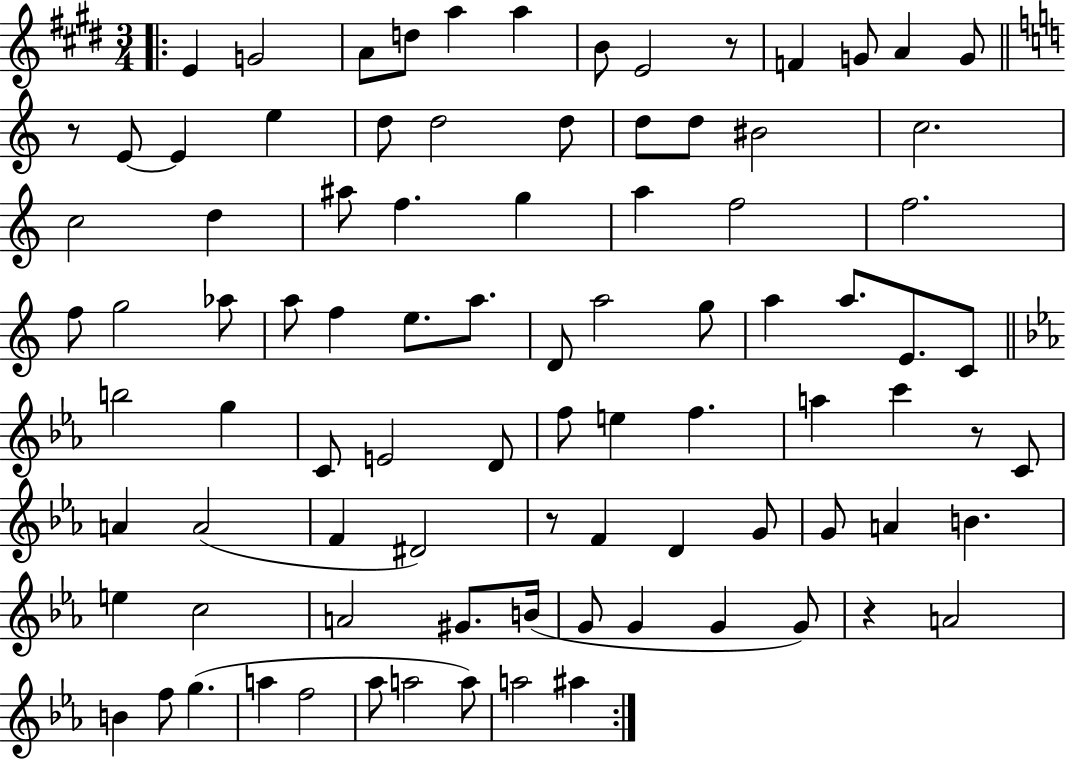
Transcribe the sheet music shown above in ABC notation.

X:1
T:
M:3/4
L:1/8
K:E
|: E2 =G4 | A =d a2 a2 | B E4 z | =F2 =G A2 =G ||
K:C
z E- E2 e2 | d d4 d | d d ^B4 | c6 |
c4 d2 | ^a f3 g2 | a2 f4 | f6 |
f g4 _a | a f2 e3/2 a3/2 | D a4 g | a2 a3/2 E3/2 C ||
K:Eb
=b4 g2 | C =E4 D | f =e2 f3 | =a2 c'2 z C |
=A2 (=A4 | F2 ^D4) | z F2 D2 G | G =A2 =B3 |
=e2 c4 | =A4 ^G3/2 (=B/2 | G G2 G2 G) | z2 =A4 |
=B2 f (g3 | =a2 f4 | a =a4 =a) | =a4 ^a2 :|